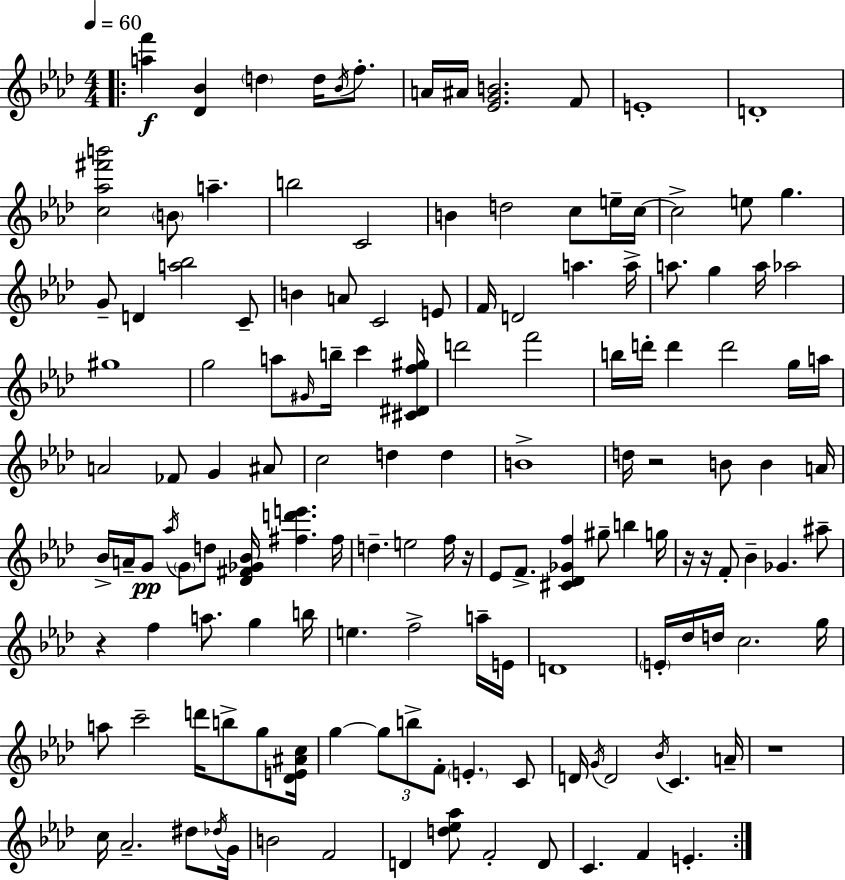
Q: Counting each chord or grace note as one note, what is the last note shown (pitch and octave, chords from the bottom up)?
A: E4